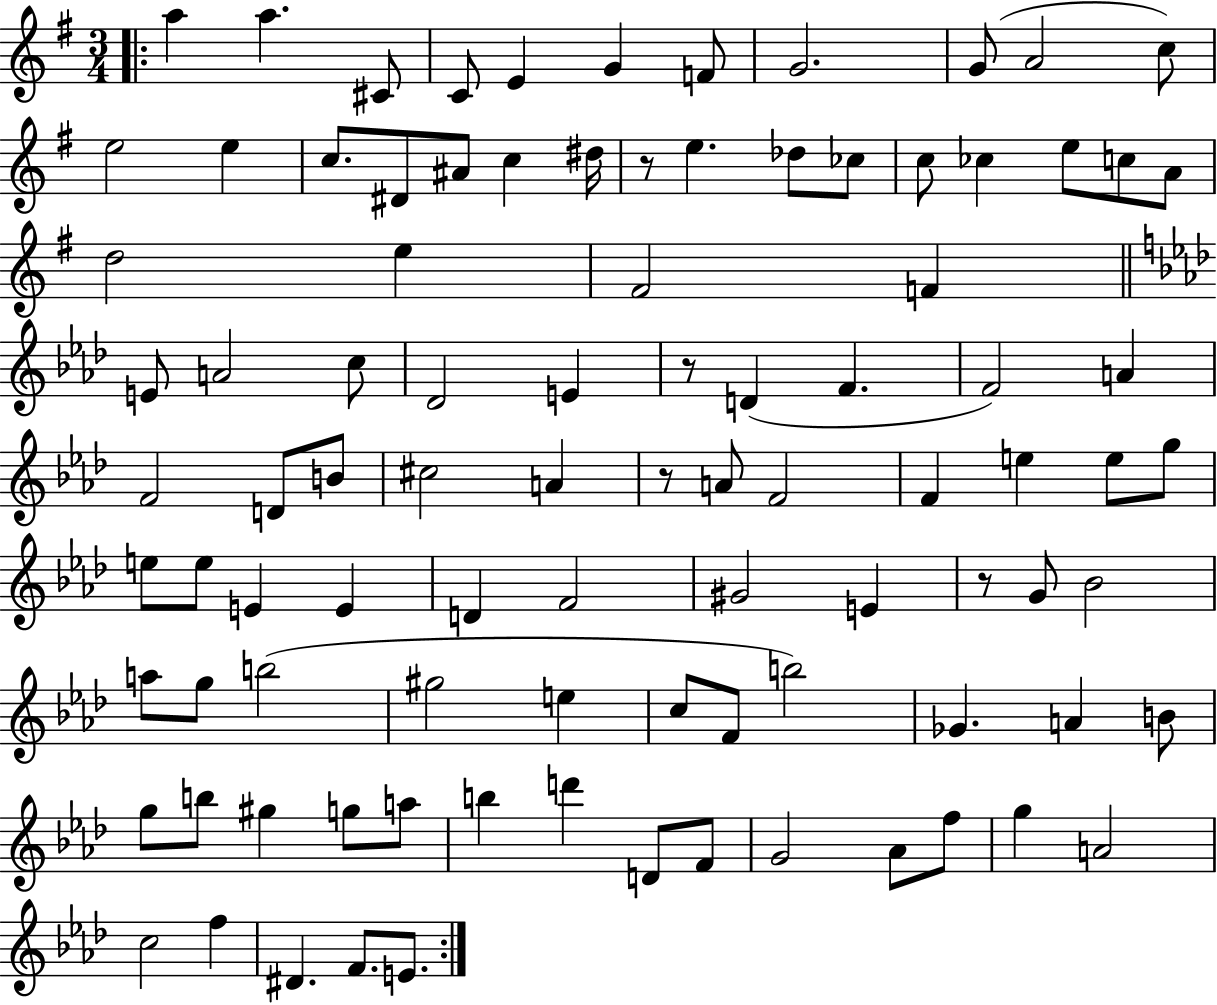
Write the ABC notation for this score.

X:1
T:
M:3/4
L:1/8
K:G
|: a2 a3 ^C | C E2 G2 =F | G6 | (G A4 c) |
e4 e2 | c3/2 ^D ^A c2 ^d/2 | z e3 _d _c | c _c2 e =c A |
d4 e2 | F4 =F2 ||
K:Ab
=E =A4 c | D4 =E2 | z (=D2 F3 | F4) =A2 |
F4 =D =B | ^c4 =A2 | z =A F4 | F2 =e2 =e g |
=e =e =E2 =E2 | =D2 F4 | ^G4 =E2 | z G B4 |
=a g (=b4 | ^g4 =e2 | c F =b4) | _G3 =A2 =B |
g =b ^g2 =g =a | =b2 =d'2 =D F | G4 A f | g2 =A4 |
c4 f2 | ^D3 F3/2 =E3/2 :|